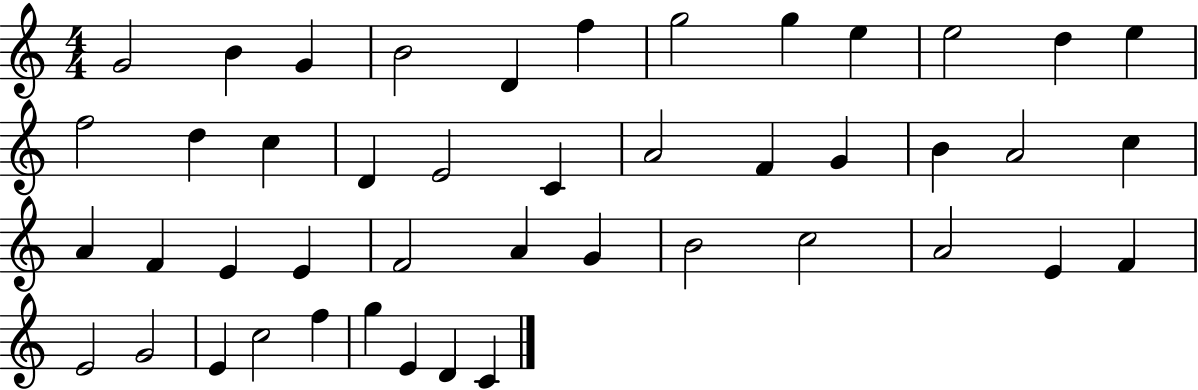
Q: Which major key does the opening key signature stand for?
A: C major